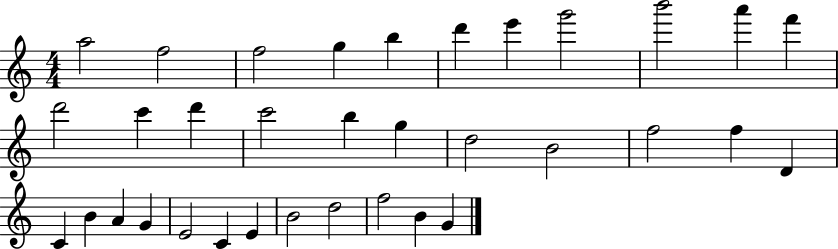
X:1
T:
M:4/4
L:1/8
K:C
a4 f4 | f4 g2 b2 | d'2 e'2 g'4 | b'4 a'2 f'2 |
d'4 c'2 d'2 | c'4 b2 g2 | d4 B4 | f4 f2 D2 |
C2 B2 A2 G2 | E4 C2 E2 | B4 d4 | f4 B2 G2 |]